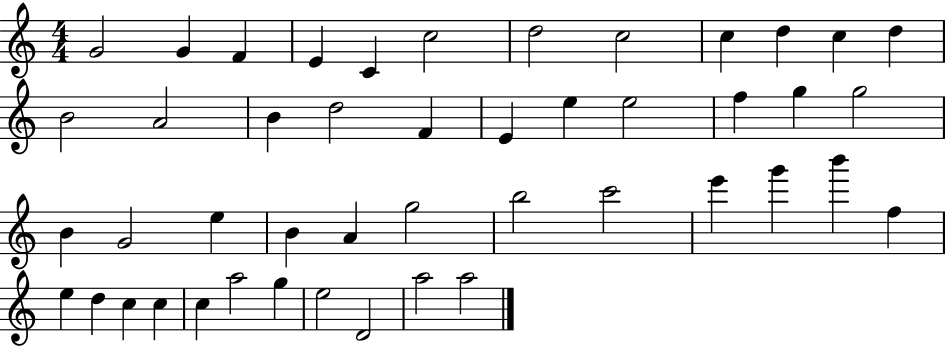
G4/h G4/q F4/q E4/q C4/q C5/h D5/h C5/h C5/q D5/q C5/q D5/q B4/h A4/h B4/q D5/h F4/q E4/q E5/q E5/h F5/q G5/q G5/h B4/q G4/h E5/q B4/q A4/q G5/h B5/h C6/h E6/q G6/q B6/q F5/q E5/q D5/q C5/q C5/q C5/q A5/h G5/q E5/h D4/h A5/h A5/h